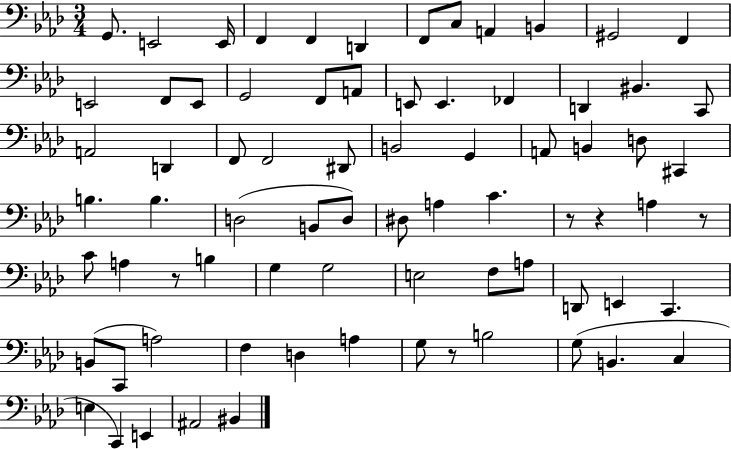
G2/e. E2/h E2/s F2/q F2/q D2/q F2/e C3/e A2/q B2/q G#2/h F2/q E2/h F2/e E2/e G2/h F2/e A2/e E2/e E2/q. Fb2/q D2/q B#2/q. C2/e A2/h D2/q F2/e F2/h D#2/e B2/h G2/q A2/e B2/q D3/e C#2/q B3/q. B3/q. D3/h B2/e D3/e D#3/e A3/q C4/q. R/e R/q A3/q R/e C4/e A3/q R/e B3/q G3/q G3/h E3/h F3/e A3/e D2/e E2/q C2/q. B2/e C2/e A3/h F3/q D3/q A3/q G3/e R/e B3/h G3/e B2/q. C3/q E3/q C2/q E2/q A#2/h B#2/q